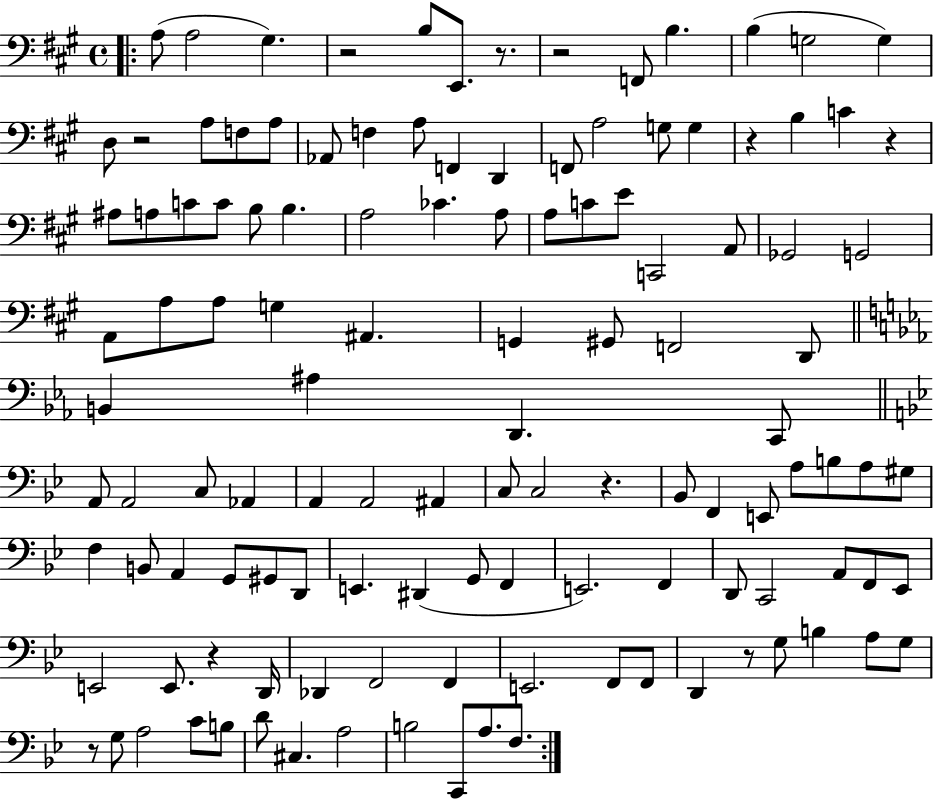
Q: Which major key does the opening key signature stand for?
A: A major